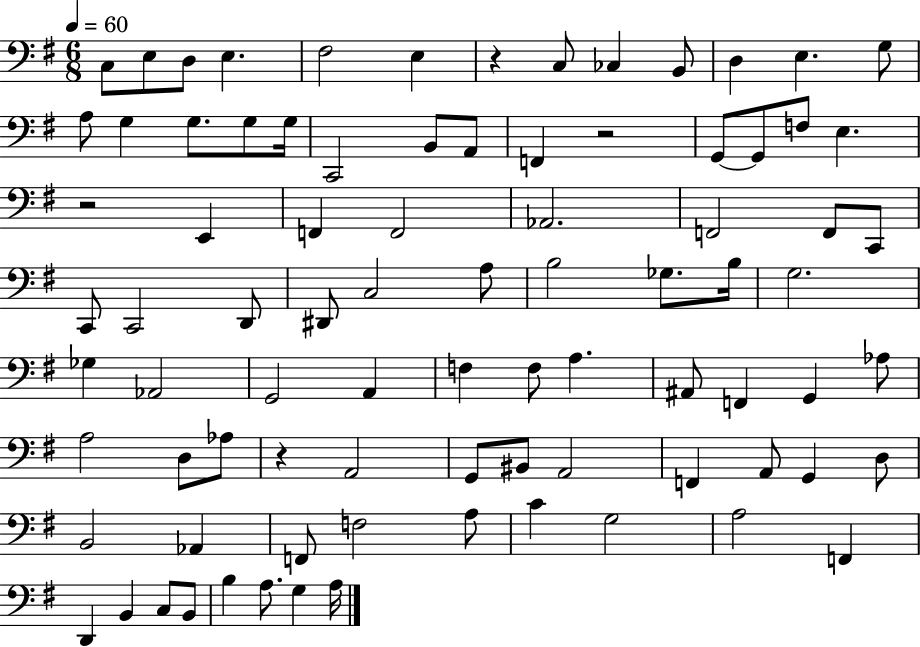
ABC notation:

X:1
T:
M:6/8
L:1/8
Q:1/4=60
K:G clef=bass
C, E, D, E,3 | F,4 E,2 | z2 C, _C,2 B,, | D,2 E,3 G, |
A, G,2 G,3/2 G, G,/2 | C,,4 B,, A,, | =F,,2 z4 | G,,- G,, =F, E,3 |
z4 E,,2 | =F,,2 =F,,4 | _A,,6 | =F,,4 =F,, C,, |
C,, C,,4 D,, | ^D,, C,4 A, | B,4 _G,3/2 B,/2 | G,6 |
_G,2 _A,,4 | G,,4 A,,2 | =F,2 =F, A,3 | ^A,, =F,,2 G,,2 _A, |
A,4 D, _A, | z2 A,,4 | G,, ^B,, A,,4 | =F,,2 A,, G,,2 D, |
B,,4 _A,,2 | =F,, =F,4 A, | C2 G,4 | A,4 =F,,2 |
D,,2 B,,2 C, B,, | B,2 A,3/2 G,2 A,/2 |]